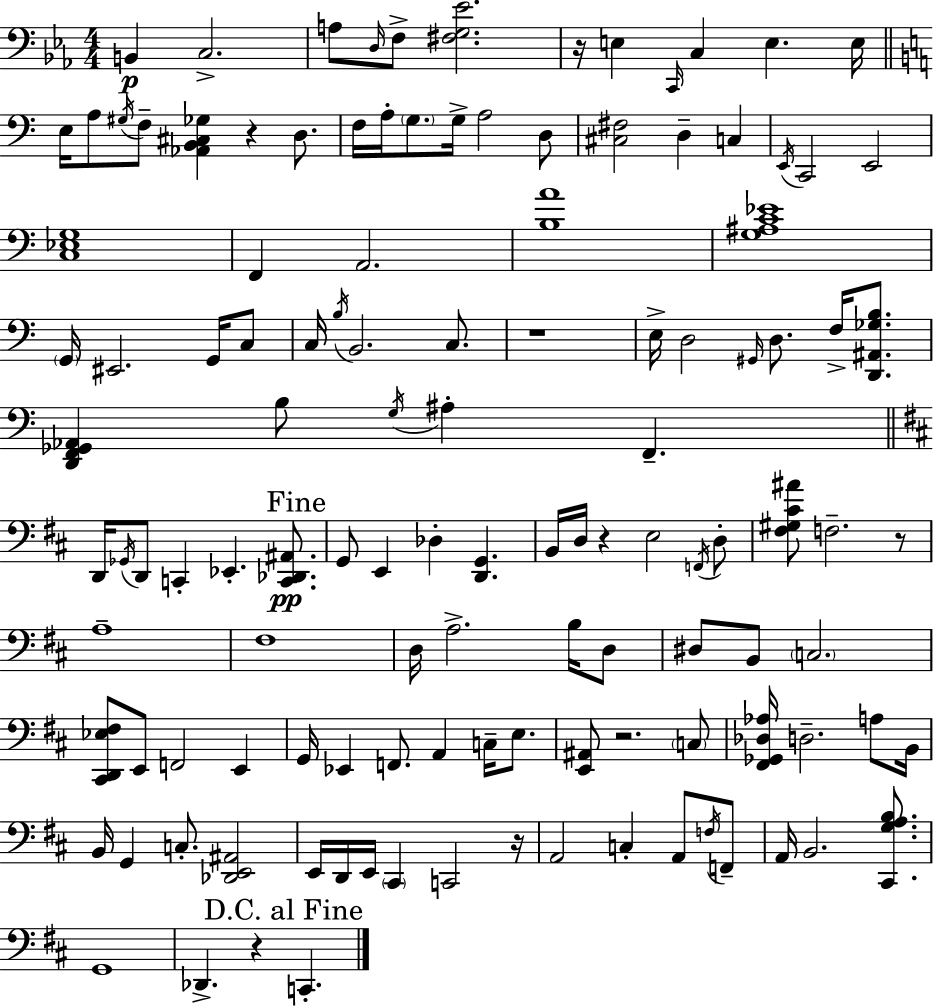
{
  \clef bass
  \numericTimeSignature
  \time 4/4
  \key c \minor
  b,4\p c2.-> | a8 \grace { d16 } f8-> <fis g ees'>2. | r16 e4 \grace { c,16 } c4 e4. e16 | \bar "||" \break \key c \major e16 a8 \acciaccatura { gis16 } f8-- <aes, b, cis ges>4 r4 d8. | f16 a16-. \parenthesize g8. g16-> a2 d8 | <cis fis>2 d4-- c4 | \acciaccatura { e,16 } c,2 e,2 | \break <c ees g>1 | f,4 a,2. | <b a'>1 | <g ais c' ees'>1 | \break \parenthesize g,16 eis,2. g,16 c8 | c16 \acciaccatura { b16 } b,2. c8. | r1 | e16-> d2 \grace { gis,16 } d8. f16-> <d, ais, ges b>8. | \break <d, f, ges, aes,>4 b8 \acciaccatura { g16 } ais4-. f,4.-- | \bar "||" \break \key d \major d,16 \acciaccatura { ges,16 } d,8 c,4-. ees,4.-. <c, des, ais,>8.\pp | \once \override Score.RehearsalMark.break-visibility = #begin-of-line-invisible \once \override Score.RehearsalMark.self-alignment-X = #RIGHT \mark "Fine" g,8 e,4 des4-. <d, g,>4. | b,16 d16 r4 e2 \acciaccatura { f,16 } d8-. | <fis gis cis' ais'>8 f2.-- r8 | \break a1-- | fis1 | d16 a2.-> b16 d8 | dis8 b,8 \parenthesize c2. | \break <cis, d, ees fis>8 e,8 f,2 e,4 | g,16 ees,4 f,8. a,4 c16-- e8. | <e, ais,>8 r2. \parenthesize c8 | <fis, ges, des aes>16 d2.-- a8 b,16 | \break b,16 g,4 c8.-. <des, e, ais,>2 | e,16 d,16 e,16 \parenthesize cis,4 c,2 r16 | a,2 c4-. a,8 \acciaccatura { f16 } f,8-- | a,16 b,2. <cis, g a b>8. | \break g,1 | des,4.-> r4 c,4.-. | \once \override Score.RehearsalMark.break-visibility = #begin-of-line-invisible \once \override Score.RehearsalMark.self-alignment-X = #RIGHT \mark "D.C. al Fine" \bar "|."
}